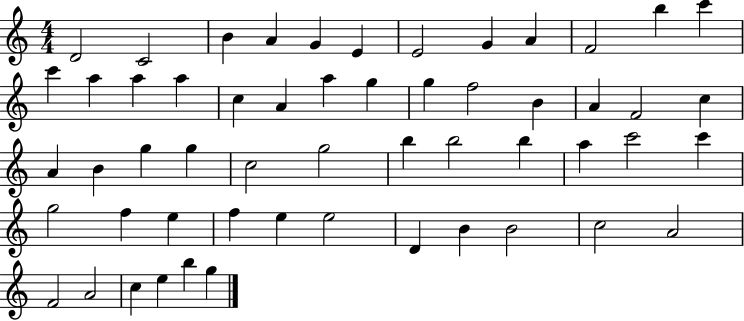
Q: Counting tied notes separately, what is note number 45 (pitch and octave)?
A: D4